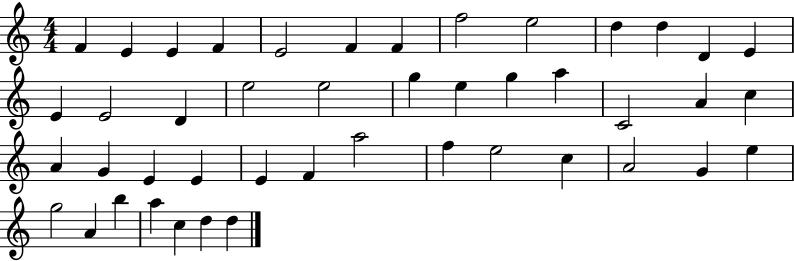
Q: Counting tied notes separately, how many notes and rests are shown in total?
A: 45